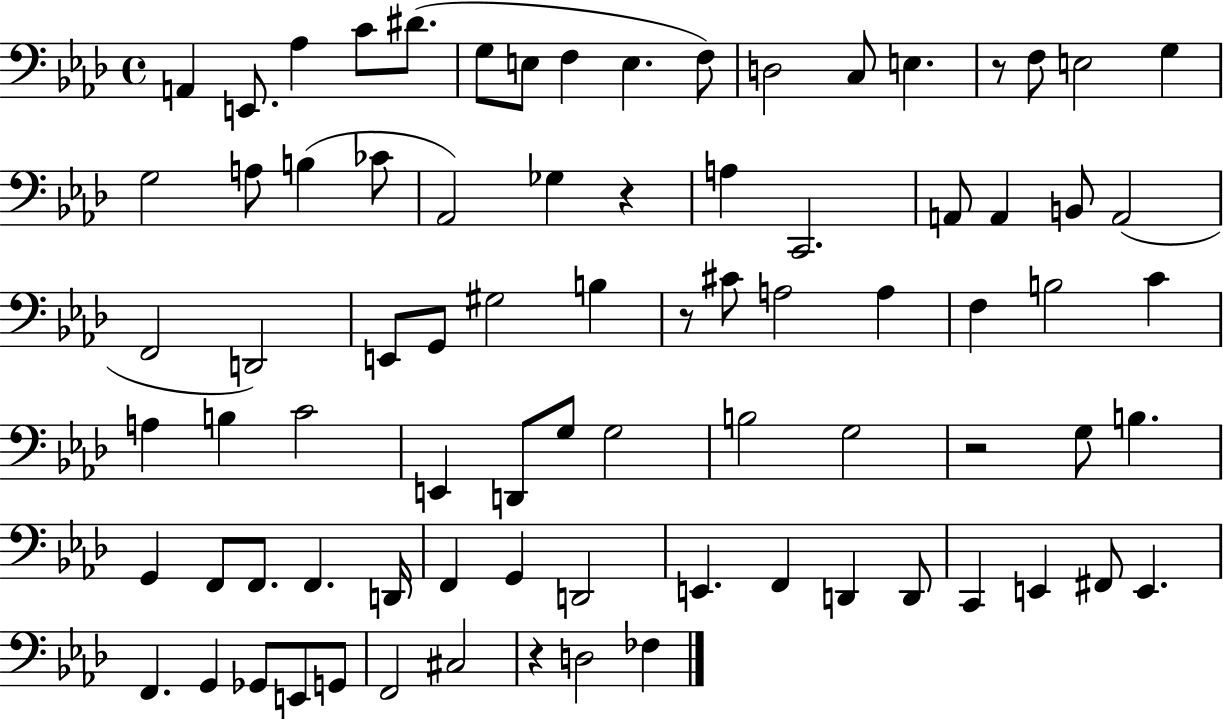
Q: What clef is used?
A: bass